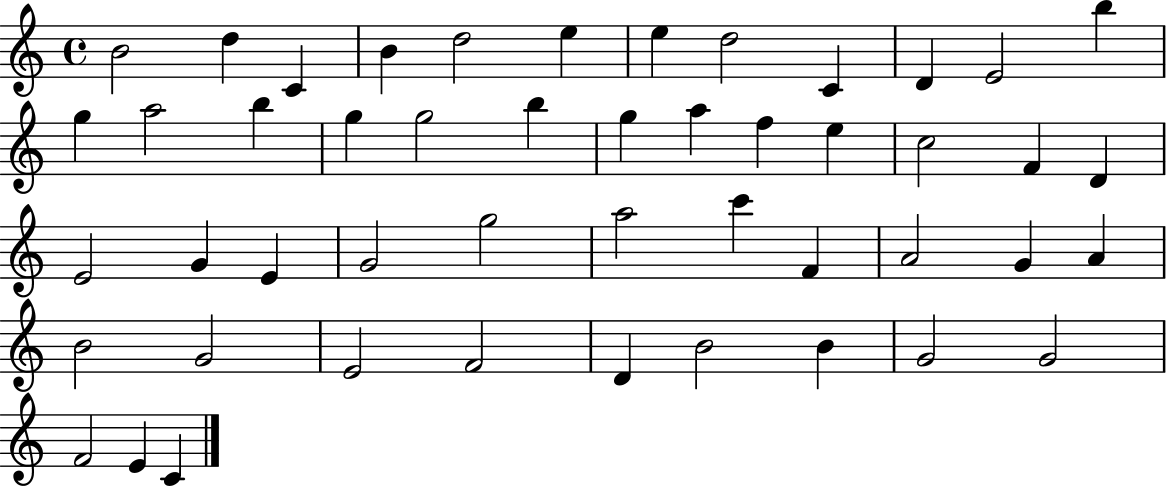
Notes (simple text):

B4/h D5/q C4/q B4/q D5/h E5/q E5/q D5/h C4/q D4/q E4/h B5/q G5/q A5/h B5/q G5/q G5/h B5/q G5/q A5/q F5/q E5/q C5/h F4/q D4/q E4/h G4/q E4/q G4/h G5/h A5/h C6/q F4/q A4/h G4/q A4/q B4/h G4/h E4/h F4/h D4/q B4/h B4/q G4/h G4/h F4/h E4/q C4/q